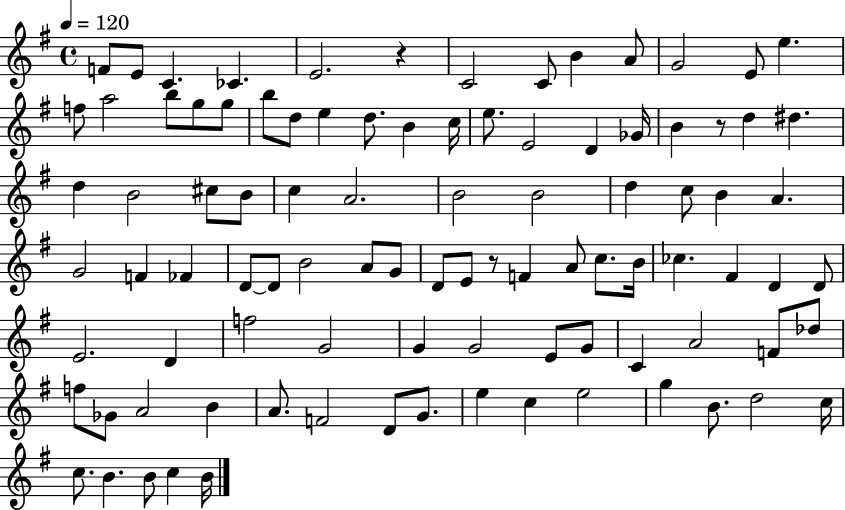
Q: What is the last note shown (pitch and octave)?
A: B4